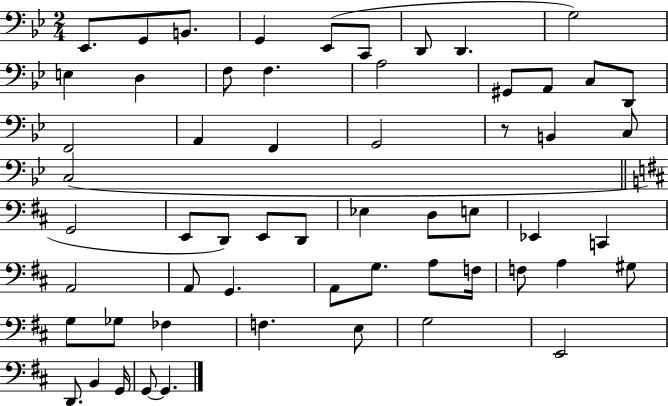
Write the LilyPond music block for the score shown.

{
  \clef bass
  \numericTimeSignature
  \time 2/4
  \key bes \major
  ees,8. g,8 b,8. | g,4 ees,8( c,8 | d,8 d,4. | g2) | \break e4 d4 | f8 f4. | a2 | gis,8 a,8 c8 d,8 | \break f,2 | a,4 f,4 | g,2 | r8 b,4 c8 | \break c2( | \bar "||" \break \key b \minor g,2 | e,8 d,8) e,8 d,8 | ees4 d8 e8 | ees,4 c,4 | \break a,2 | a,8 g,4. | a,8 g8. a8 f16 | f8 a4 gis8 | \break g8 ges8 fes4 | f4. e8 | g2 | e,2 | \break d,8. b,4 g,16 | g,8~ g,4. | \bar "|."
}